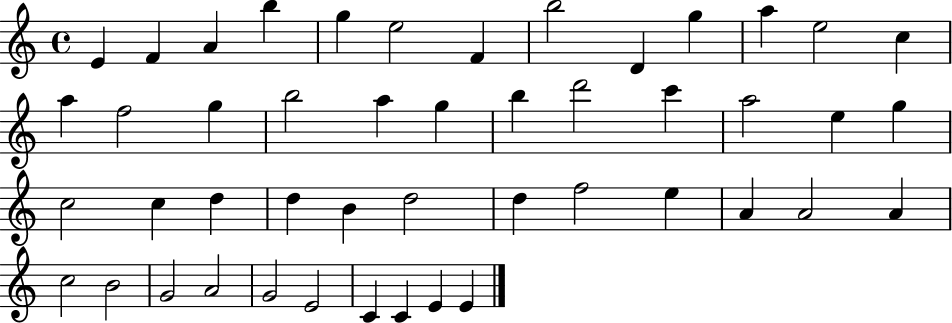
E4/q F4/q A4/q B5/q G5/q E5/h F4/q B5/h D4/q G5/q A5/q E5/h C5/q A5/q F5/h G5/q B5/h A5/q G5/q B5/q D6/h C6/q A5/h E5/q G5/q C5/h C5/q D5/q D5/q B4/q D5/h D5/q F5/h E5/q A4/q A4/h A4/q C5/h B4/h G4/h A4/h G4/h E4/h C4/q C4/q E4/q E4/q